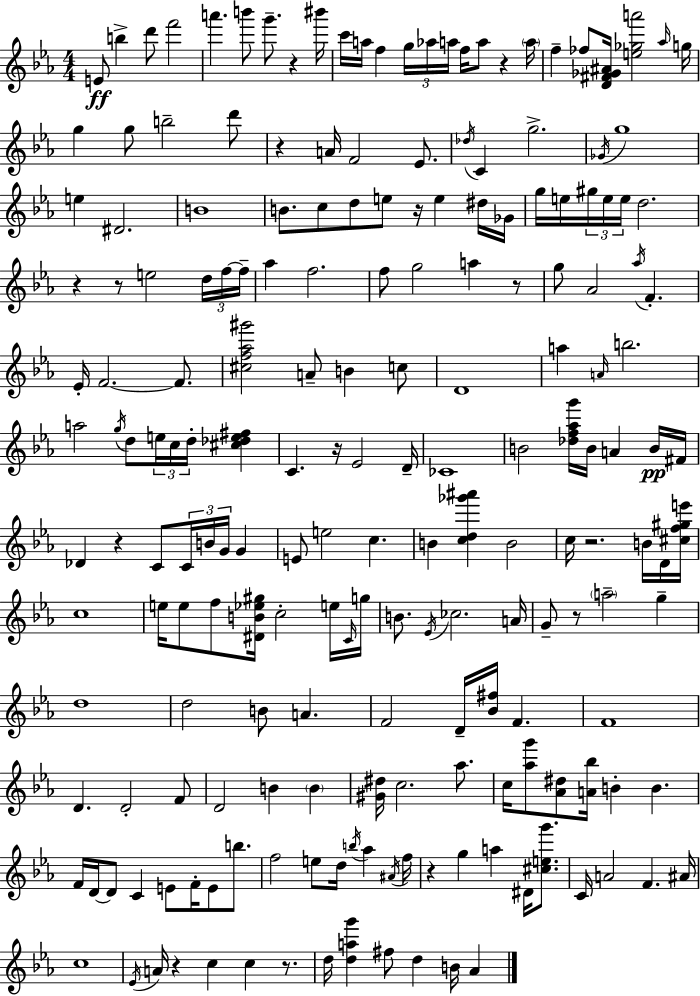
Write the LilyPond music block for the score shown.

{
  \clef treble
  \numericTimeSignature
  \time 4/4
  \key ees \major
  e'8\ff b''4-> d'''8 f'''2 | a'''4. b'''8 g'''8.-- r4 bis'''16 | c'''16 a''16 f''4 \tuplet 3/2 { g''16 aes''16 a''16 } f''16 a''8 r4 \parenthesize a''16 | f''4-- fes''8 <d' fis' ges' ais'>16 <e'' ges'' a'''>2 \grace { aes''16 } g''16 | \break g''4 g''8 b''2-- d'''8 | r4 a'16 f'2 ees'8. | \acciaccatura { des''16 } c'4 g''2.-> | \acciaccatura { ges'16 } g''1 | \break e''4 dis'2. | b'1 | b'8. c''8 d''8 e''8 r16 e''4 dis''16 ges'16 | g''16 e''16 \tuplet 3/2 { gis''16 e''16 e''16 } d''2. | \break r4 r8 e''2 \tuplet 3/2 { d''16 f''16~ f''16-- } | aes''4 f''2. | f''8 g''2 a''4 r8 | g''8 aes'2 \acciaccatura { aes''16 } f'4.-. | \break ees'16-. f'2.~ f'8. | <cis'' f'' aes'' gis'''>2 a'8-- b'4 c''8 | d'1 | a''4 \grace { a'16 } b''2. | \break a''2 \acciaccatura { g''16 } d''8 \tuplet 3/2 { e''16 c''16 d''16-. } <cis'' des'' e'' fis''>4 | c'4. r16 ees'2 d'16-- | ces'1 | b'2 <des'' f'' aes'' g'''>16 b'16 a'4 b'16\pp fis'16 | \break des'4 r4 c'8 \tuplet 3/2 { c'16 b'16 g'16 } g'4 | e'8 e''2 c''4. | b'4 <c'' d'' ges''' ais'''>4 b'2 | c''16 r2. b'16 d'16 <cis'' f'' gis'' e'''>16 | \break c''1 | e''16 e''8 f''8 <dis' b' ees'' gis''>16 c''2-. e''16 \grace { c'16 } g''16 | b'8. \acciaccatura { ees'16 } ces''2. a'16 | g'8-- r8 \parenthesize a''2-- g''4-- | \break d''1 | d''2 b'8 a'4. | f'2 d'16-- <bes' fis''>16 f'4. | f'1 | \break d'4. d'2-. f'8 | d'2 b'4 \parenthesize b'4 | <gis' dis''>16 c''2. aes''8. | c''16 <aes'' g'''>8 <aes' dis''>8 <a' bes''>16 b'4-. b'4. | \break f'16 d'16~ d'8 c'4 e'8 f'16-. e'8 b''8. | f''2 e''8 d''16 \acciaccatura { b''16 } aes''4 \acciaccatura { ais'16 } f''16 | r4 g''4 a''4 dis'16 <cis'' e'' g'''>8. | c'16 a'2 f'4. ais'16 | \break c''1 | \acciaccatura { ees'16 } a'16 r4 c''4 c''4 r8. | d''16 <d'' a'' g'''>4 fis''8 d''4 b'16 aes'4 | \bar "|."
}